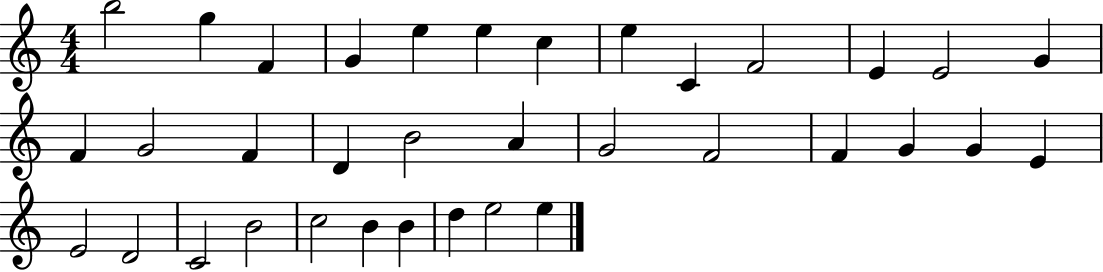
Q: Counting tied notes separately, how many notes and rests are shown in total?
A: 35